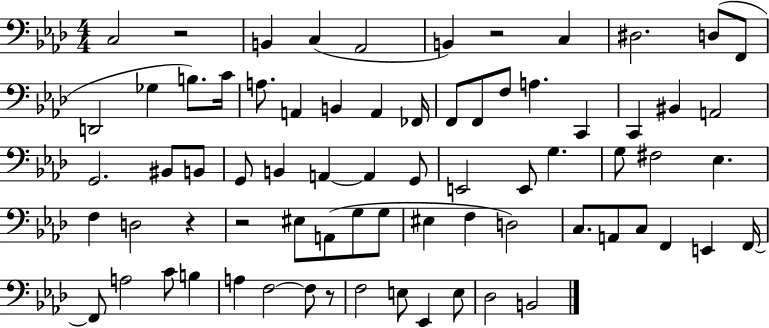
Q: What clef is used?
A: bass